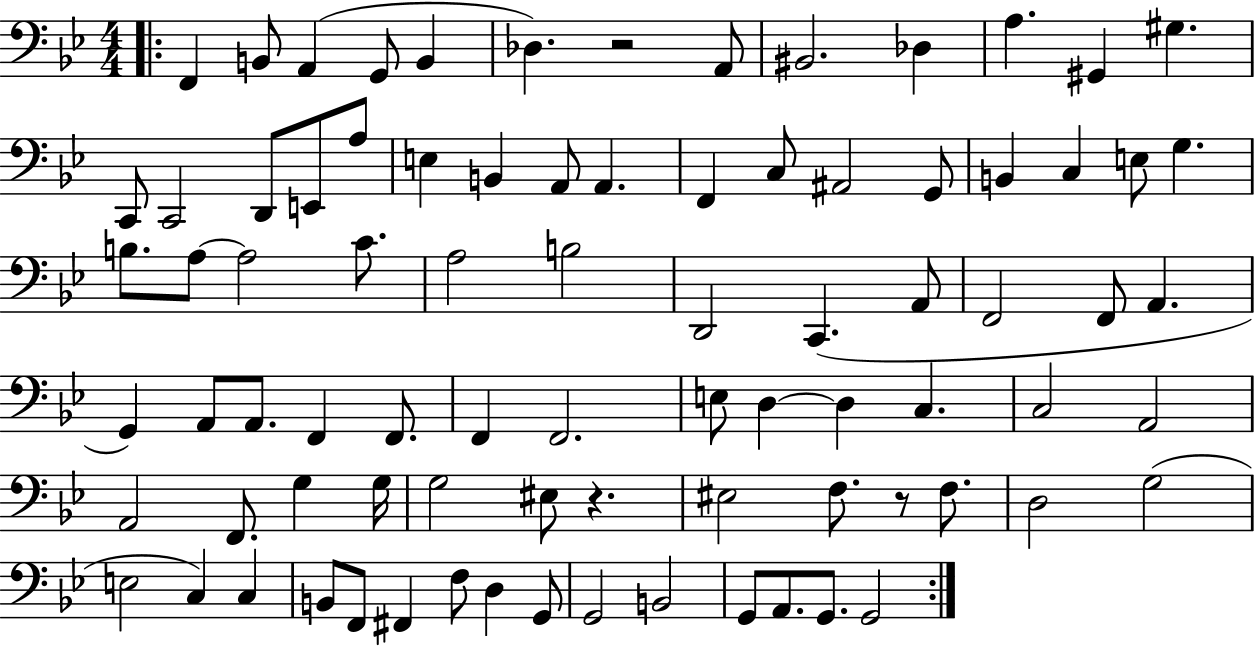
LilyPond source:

{
  \clef bass
  \numericTimeSignature
  \time 4/4
  \key bes \major
  \repeat volta 2 { \bar ".|:" f,4 b,8 a,4( g,8 b,4 | des4.) r2 a,8 | bis,2. des4 | a4. gis,4 gis4. | \break c,8 c,2 d,8 e,8 a8 | e4 b,4 a,8 a,4. | f,4 c8 ais,2 g,8 | b,4 c4 e8 g4. | \break b8. a8~ a2 c'8. | a2 b2 | d,2 c,4.( a,8 | f,2 f,8 a,4. | \break g,4) a,8 a,8. f,4 f,8. | f,4 f,2. | e8 d4~ d4 c4. | c2 a,2 | \break a,2 f,8. g4 g16 | g2 eis8 r4. | eis2 f8. r8 f8. | d2 g2( | \break e2 c4) c4 | b,8 f,8 fis,4 f8 d4 g,8 | g,2 b,2 | g,8 a,8. g,8. g,2 | \break }
}